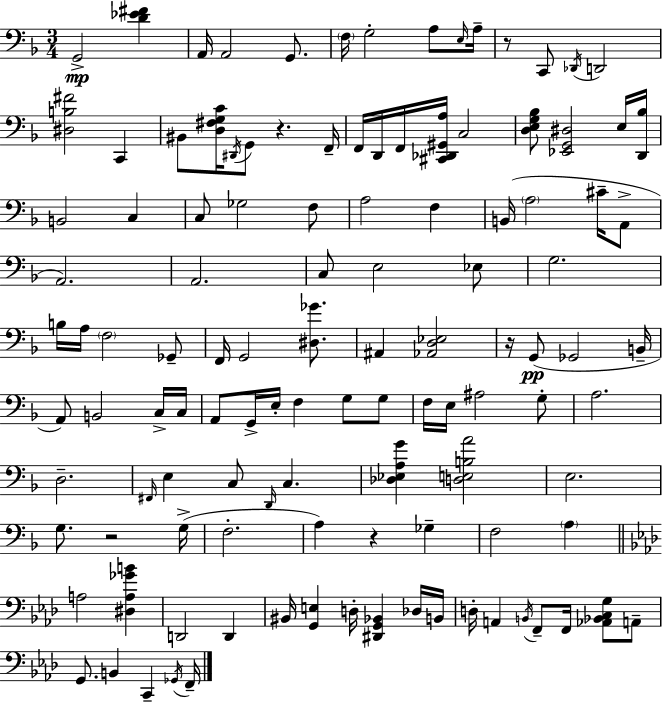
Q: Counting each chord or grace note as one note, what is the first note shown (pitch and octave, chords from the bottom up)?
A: G2